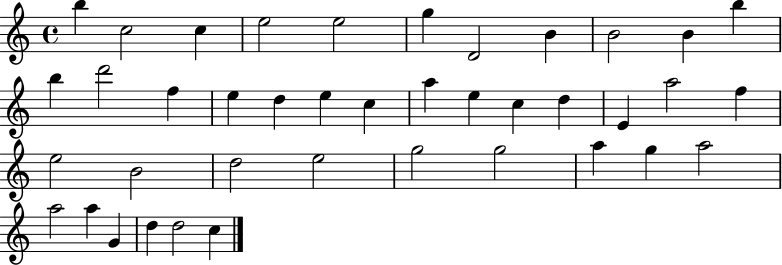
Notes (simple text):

B5/q C5/h C5/q E5/h E5/h G5/q D4/h B4/q B4/h B4/q B5/q B5/q D6/h F5/q E5/q D5/q E5/q C5/q A5/q E5/q C5/q D5/q E4/q A5/h F5/q E5/h B4/h D5/h E5/h G5/h G5/h A5/q G5/q A5/h A5/h A5/q G4/q D5/q D5/h C5/q